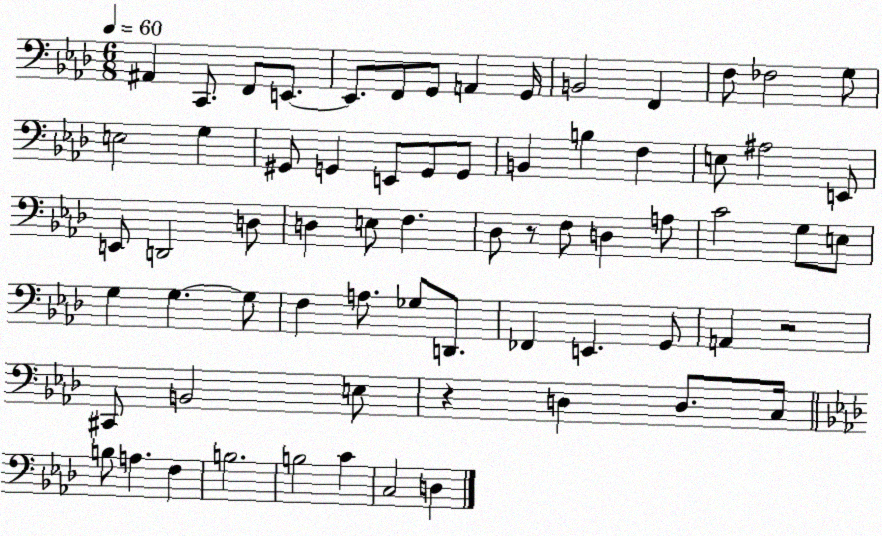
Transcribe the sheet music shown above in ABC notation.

X:1
T:
M:6/8
L:1/8
Q:1/4=60
K:Ab clef=bass
^A,,2 C,,3/2 F,, =E,,3/2- | =E,,3/2 F,, G,, =A,,2 G,,/2 | =B,,4 F,,2 | F, _F,4 G, |
=E,4 G,2 | ^G,, =G,,2 =E,, =G,, =G,, | =B,,2 =B,2 F,2 | =E, ^A,4 =E,, |
=E,, =D,,4 =D, | =D,2 =E, F,3 | D, z F, =D,2 =A, | C4 G, =E, |
G,2 G,3- G, | F,2 =A,3/2 _G, =D,,3/2 | _F,,2 =E,,3 G,, | =A,,2 z4 |
^C,, =B,,4 =E, | z2 =D,2 =D,3/2 C,/2 ||
K:Ab clef=bass
=B, =A,3 F,2 | =B,6 | =B,4 C2 | C,4 =D,2 |]